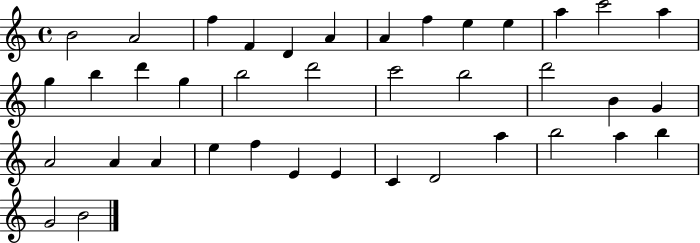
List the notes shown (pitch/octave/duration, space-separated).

B4/h A4/h F5/q F4/q D4/q A4/q A4/q F5/q E5/q E5/q A5/q C6/h A5/q G5/q B5/q D6/q G5/q B5/h D6/h C6/h B5/h D6/h B4/q G4/q A4/h A4/q A4/q E5/q F5/q E4/q E4/q C4/q D4/h A5/q B5/h A5/q B5/q G4/h B4/h